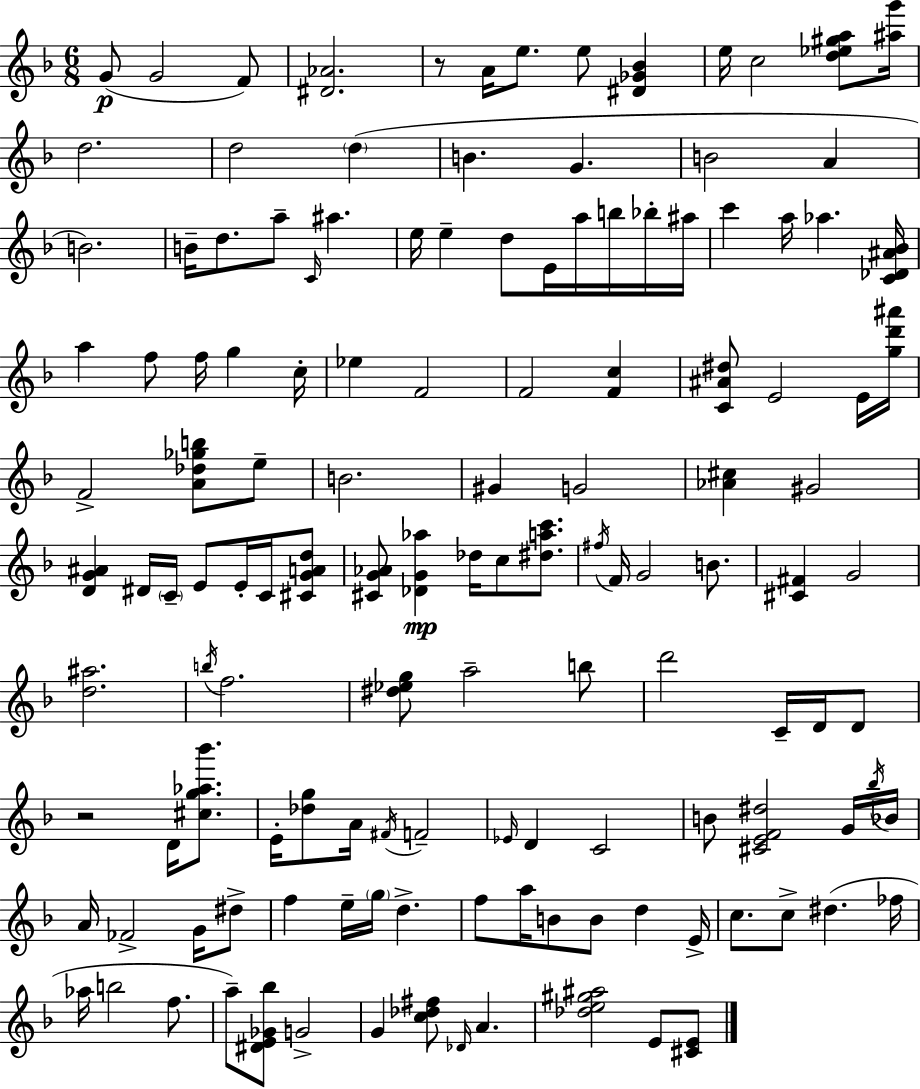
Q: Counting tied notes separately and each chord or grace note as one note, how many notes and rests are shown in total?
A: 134